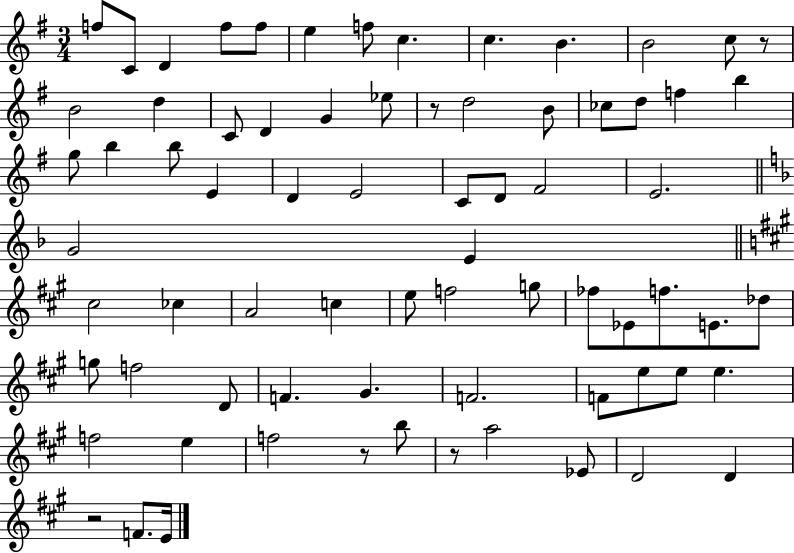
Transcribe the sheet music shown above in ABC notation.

X:1
T:
M:3/4
L:1/8
K:G
=f C D2 =f =f | e2 =f c3 | c3 B3 | B4 c z |
B4 d2 | C D2 G2 _e | z d4 B | _c d =f2 b2 |
g b2 b E2 | D2 E4 | C D F4 | E6 ||
K:F
G4 E2 ||
K:A
c4 _c2 | A4 =c2 | e =f4 =g | _f _E =f3/2 =E3/2 _d |
=g =f4 D | =F3 G3 | =F6 | =F e e e3 |
=f4 e2 | =f4 z b | z a4 _E | D4 D2 |
z4 =F3/2 E/2 |]